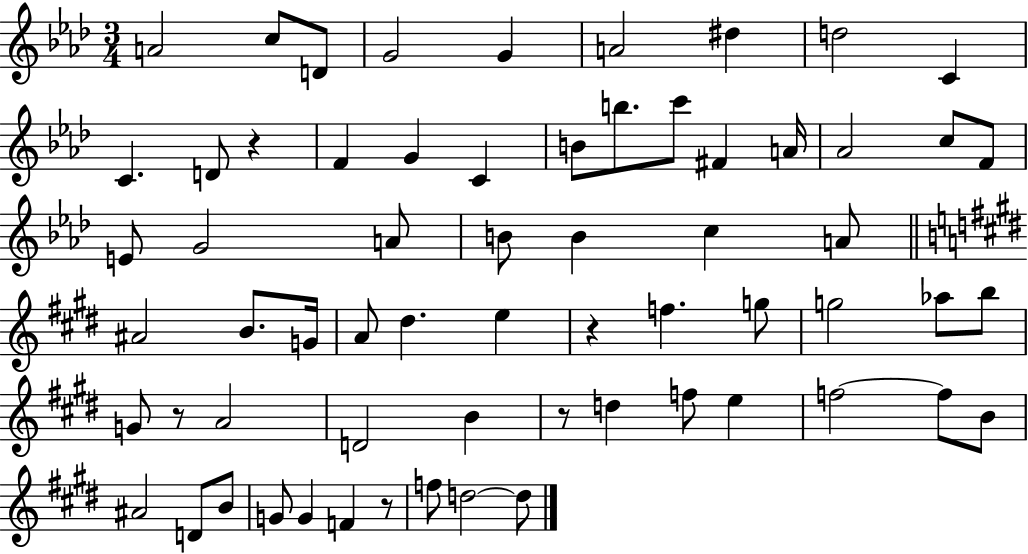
X:1
T:
M:3/4
L:1/8
K:Ab
=A4 c =D | G4 G2 | =A4 ^d2 | =d4 C2 |
C3 =D z2 | F2 G2 C2 | =B =b3/2 c' ^F2 =A/2 | A4 c F |
=E G4 =A | =B =B2 c2 =A ||
K:E
^A4 B3/2 =G/2 | A d3 e2 | z2 =f3 =g | =g4 _a b |
=G z A4 | =D4 B2 | z =d2 =f e2 | =f4- =f B |
^A4 =D B | =G =G2 =F2 z | =f =d4- =d |]